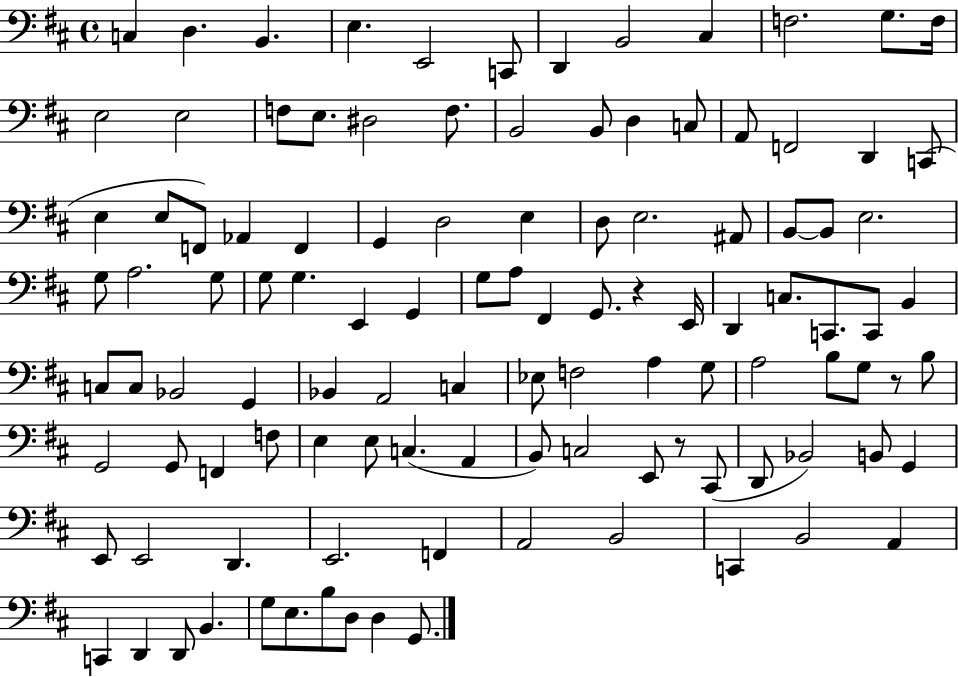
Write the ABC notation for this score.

X:1
T:
M:C
L:1/8
K:D clef=bass
=C,2 D,3 B,,3 | E,3 E,,4 =C,, | D,,2 B,,4 C,2 | =F,6 G,3/2 =F,/2 |
E,4 E,4 | =F, E,3/2 ^D,4 =F,3/2 | B,,4 B,, D,2 =C, | A,, =F,,4 D,,2 (=C,, |
E,2 E, =F,,) _A,,2 =F,,2 | G,,2 D,4 E,2 | D, E,6 ^A,, | B,,- B,, E,6 |
G, A,6 G, | G, G,3 E,,2 G,,2 | G, A, F,,2 G,,3/2 z2 E,,/2 | D,,2 =C,3/2 =C,,3/2 =C,, B,,2 |
=C, =C, _B,,4 G,,2 | _B,,2 A,,4 =C,2 | _E, =F,4 A,2 G, | A,4 B, G, z B, |
G,,4 G,, =F,,2 =F, | E,2 E, (=C,3 A,,2 | B,,) =C,4 E,, z (^C,, | D,, _B,,4) =B,, G,,2 |
E,, E,,4 D,,3 | E,,6 =F,,2 | A,,4 B,,4 | =C,,2 B,,4 A,,2 |
=C,,2 D,,2 D,, B,,3 | G, E,3/2 B, D, D,2 G,,3/2 |]